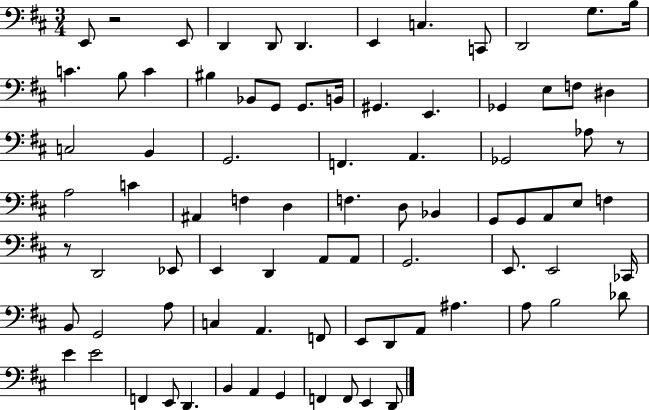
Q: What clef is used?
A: bass